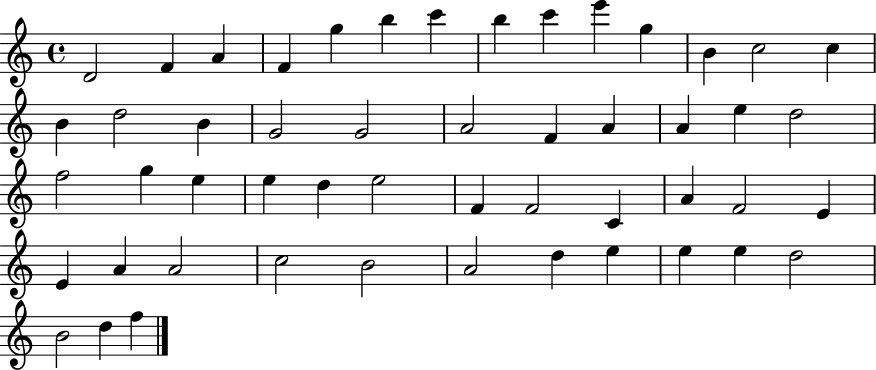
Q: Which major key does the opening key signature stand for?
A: C major